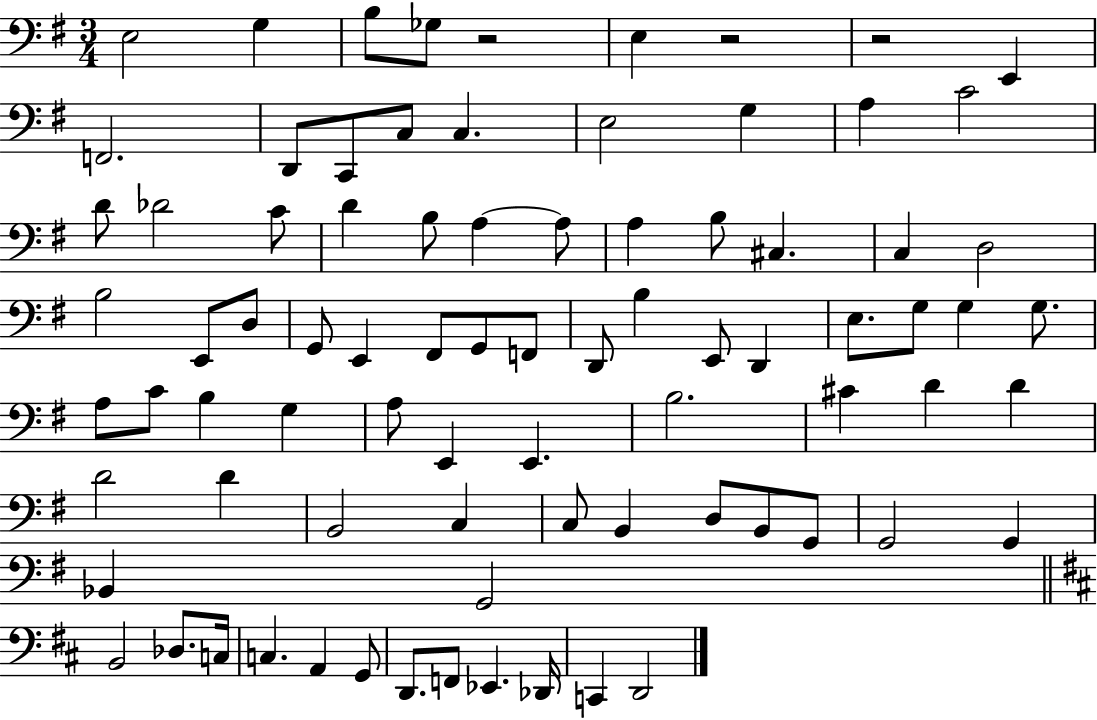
E3/h G3/q B3/e Gb3/e R/h E3/q R/h R/h E2/q F2/h. D2/e C2/e C3/e C3/q. E3/h G3/q A3/q C4/h D4/e Db4/h C4/e D4/q B3/e A3/q A3/e A3/q B3/e C#3/q. C3/q D3/h B3/h E2/e D3/e G2/e E2/q F#2/e G2/e F2/e D2/e B3/q E2/e D2/q E3/e. G3/e G3/q G3/e. A3/e C4/e B3/q G3/q A3/e E2/q E2/q. B3/h. C#4/q D4/q D4/q D4/h D4/q B2/h C3/q C3/e B2/q D3/e B2/e G2/e G2/h G2/q Bb2/q G2/h B2/h Db3/e. C3/s C3/q. A2/q G2/e D2/e. F2/e Eb2/q. Db2/s C2/q D2/h